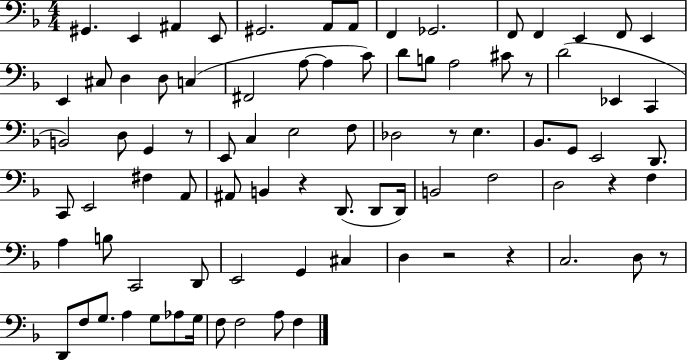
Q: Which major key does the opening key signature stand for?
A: F major